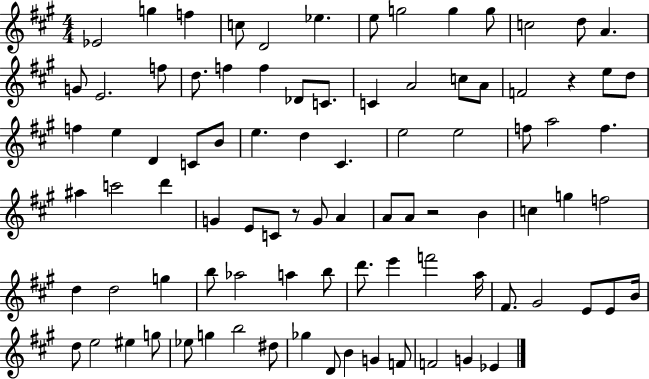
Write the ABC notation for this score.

X:1
T:
M:4/4
L:1/8
K:A
_E4 =g2 =f2 | =c D4 _e3 | e =g4 =g2 =g | =c4 d A3 |
=G E6 =f | d3/2 =f2 =f2 _D =C3/2 | =C2 A4 =c A | =F4 z2 e d |
=f2 e2 D2 =C B | e3 d2 C3 | e4 e4 | =f a4 =f3 |
^a2 =c'4 d'2 | =G2 E =C z =G A2 | A A z4 B2 | =c2 =g2 =f4 |
d2 d4 =g2 | b _a4 =a2 b | d'3/2 e'2 =f'4 a/2 | F3/2 G4 E E B/2 |
d e4 ^e2 =g | _e =g2 b4 ^d | _g2 D B2 =G2 =F | =F4 =G2 _E2 |]